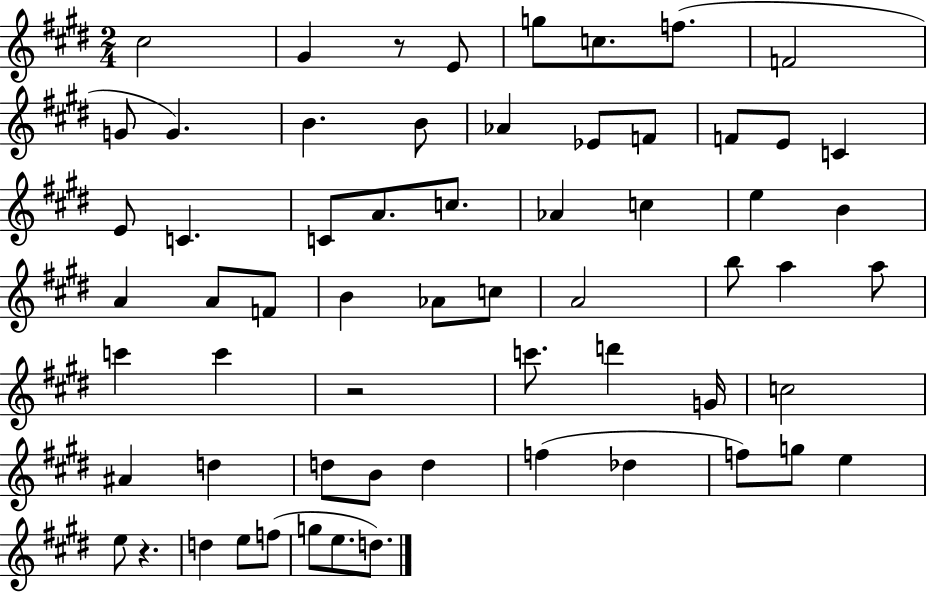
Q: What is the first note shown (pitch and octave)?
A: C#5